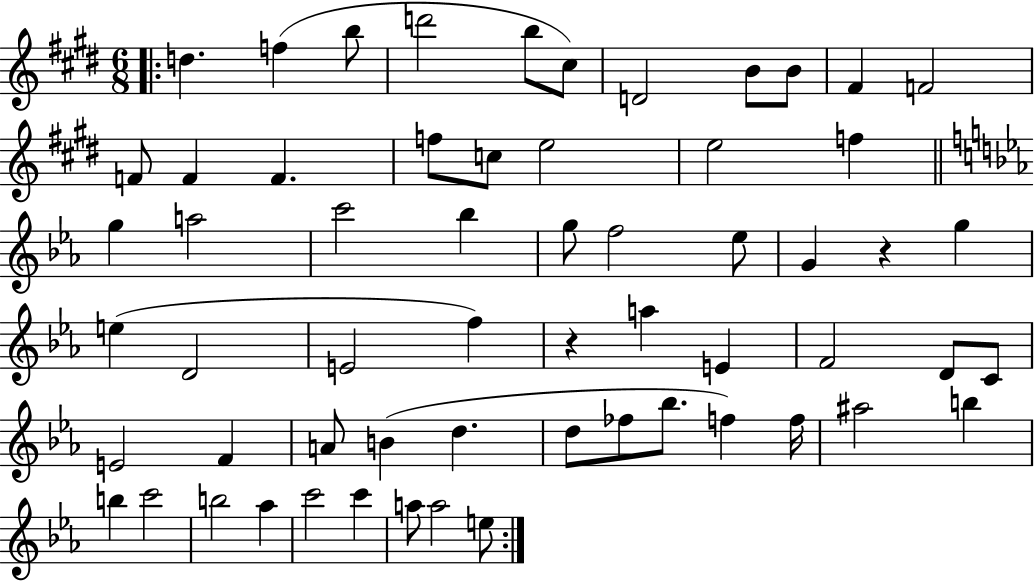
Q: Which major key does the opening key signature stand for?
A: E major